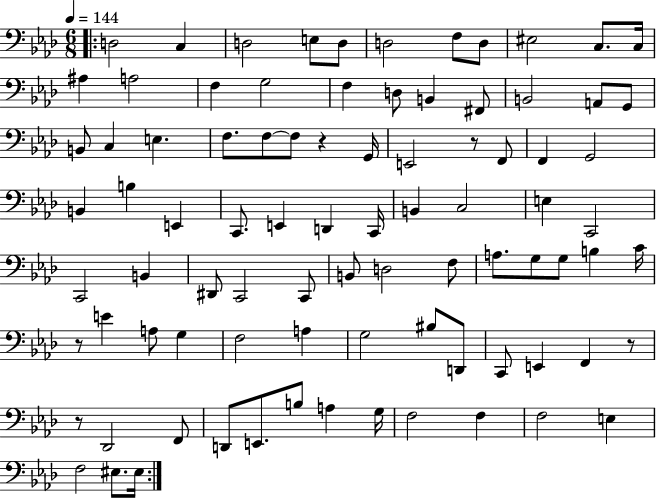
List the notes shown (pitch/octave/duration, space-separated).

D3/h C3/q D3/h E3/e D3/e D3/h F3/e D3/e E#3/h C3/e. C3/s A#3/q A3/h F3/q G3/h F3/q D3/e B2/q F#2/e B2/h A2/e G2/e B2/e C3/q E3/q. F3/e. F3/e F3/e R/q G2/s E2/h R/e F2/e F2/q G2/h B2/q B3/q E2/q C2/e. E2/q D2/q C2/s B2/q C3/h E3/q C2/h C2/h B2/q D#2/e C2/h C2/e B2/e D3/h F3/e A3/e. G3/e G3/e B3/q C4/s R/e E4/q A3/e G3/q F3/h A3/q G3/h B#3/e D2/e C2/e E2/q F2/q R/e R/e Db2/h F2/e D2/e E2/e. B3/e A3/q G3/s F3/h F3/q F3/h E3/q F3/h E#3/e. E#3/s